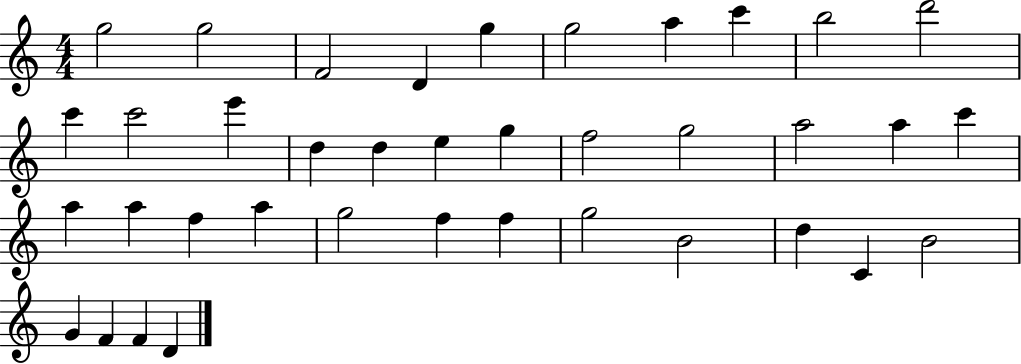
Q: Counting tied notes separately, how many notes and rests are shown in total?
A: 38